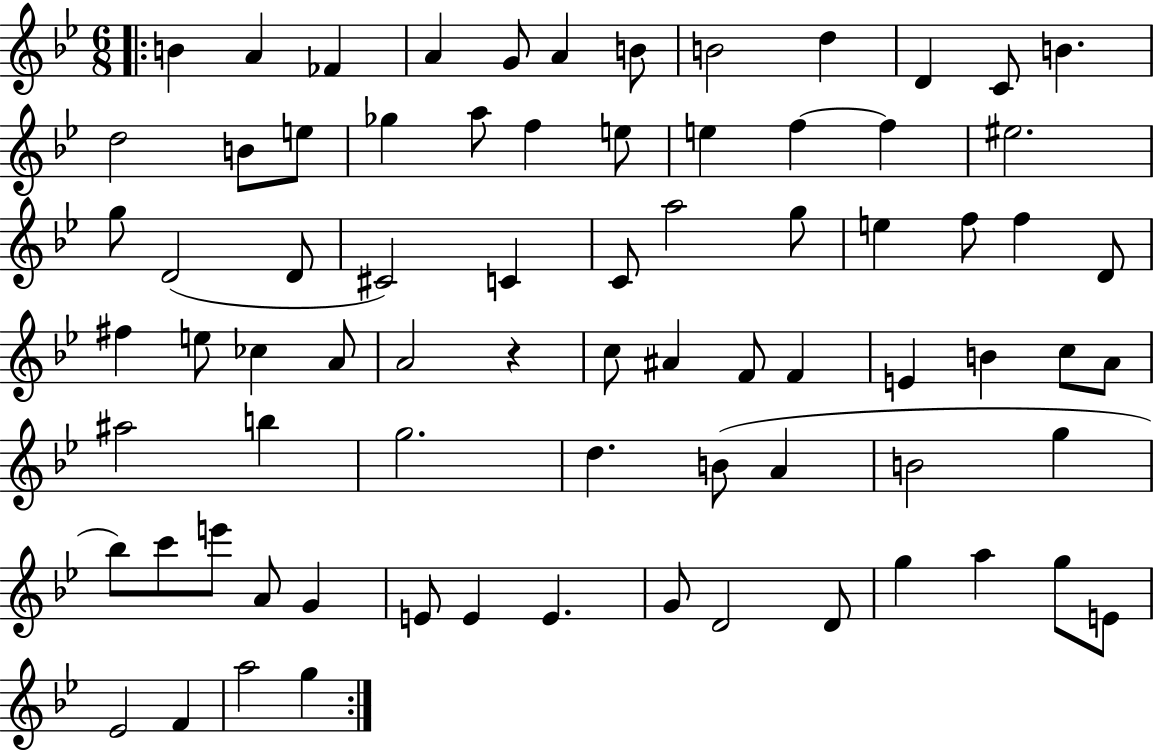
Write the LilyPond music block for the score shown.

{
  \clef treble
  \numericTimeSignature
  \time 6/8
  \key bes \major
  \repeat volta 2 { \bar ".|:" b'4 a'4 fes'4 | a'4 g'8 a'4 b'8 | b'2 d''4 | d'4 c'8 b'4. | \break d''2 b'8 e''8 | ges''4 a''8 f''4 e''8 | e''4 f''4~ f''4 | eis''2. | \break g''8 d'2( d'8 | cis'2) c'4 | c'8 a''2 g''8 | e''4 f''8 f''4 d'8 | \break fis''4 e''8 ces''4 a'8 | a'2 r4 | c''8 ais'4 f'8 f'4 | e'4 b'4 c''8 a'8 | \break ais''2 b''4 | g''2. | d''4. b'8( a'4 | b'2 g''4 | \break bes''8) c'''8 e'''8 a'8 g'4 | e'8 e'4 e'4. | g'8 d'2 d'8 | g''4 a''4 g''8 e'8 | \break ees'2 f'4 | a''2 g''4 | }
}